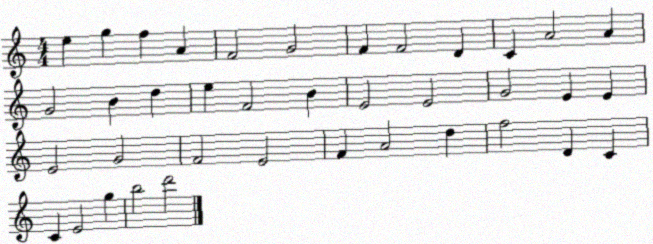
X:1
T:
M:4/4
L:1/8
K:C
e2 g2 f2 A2 | F4 G4 | F2 F4 D2 | C2 A4 A2 |
G4 B2 d2 | e2 F4 B2 | E4 E4 | G4 E2 E2 |
E4 G4 | F4 E4 | F2 A4 d2 | f4 D2 C2 |
C2 E4 g2 | b4 d'4 |]